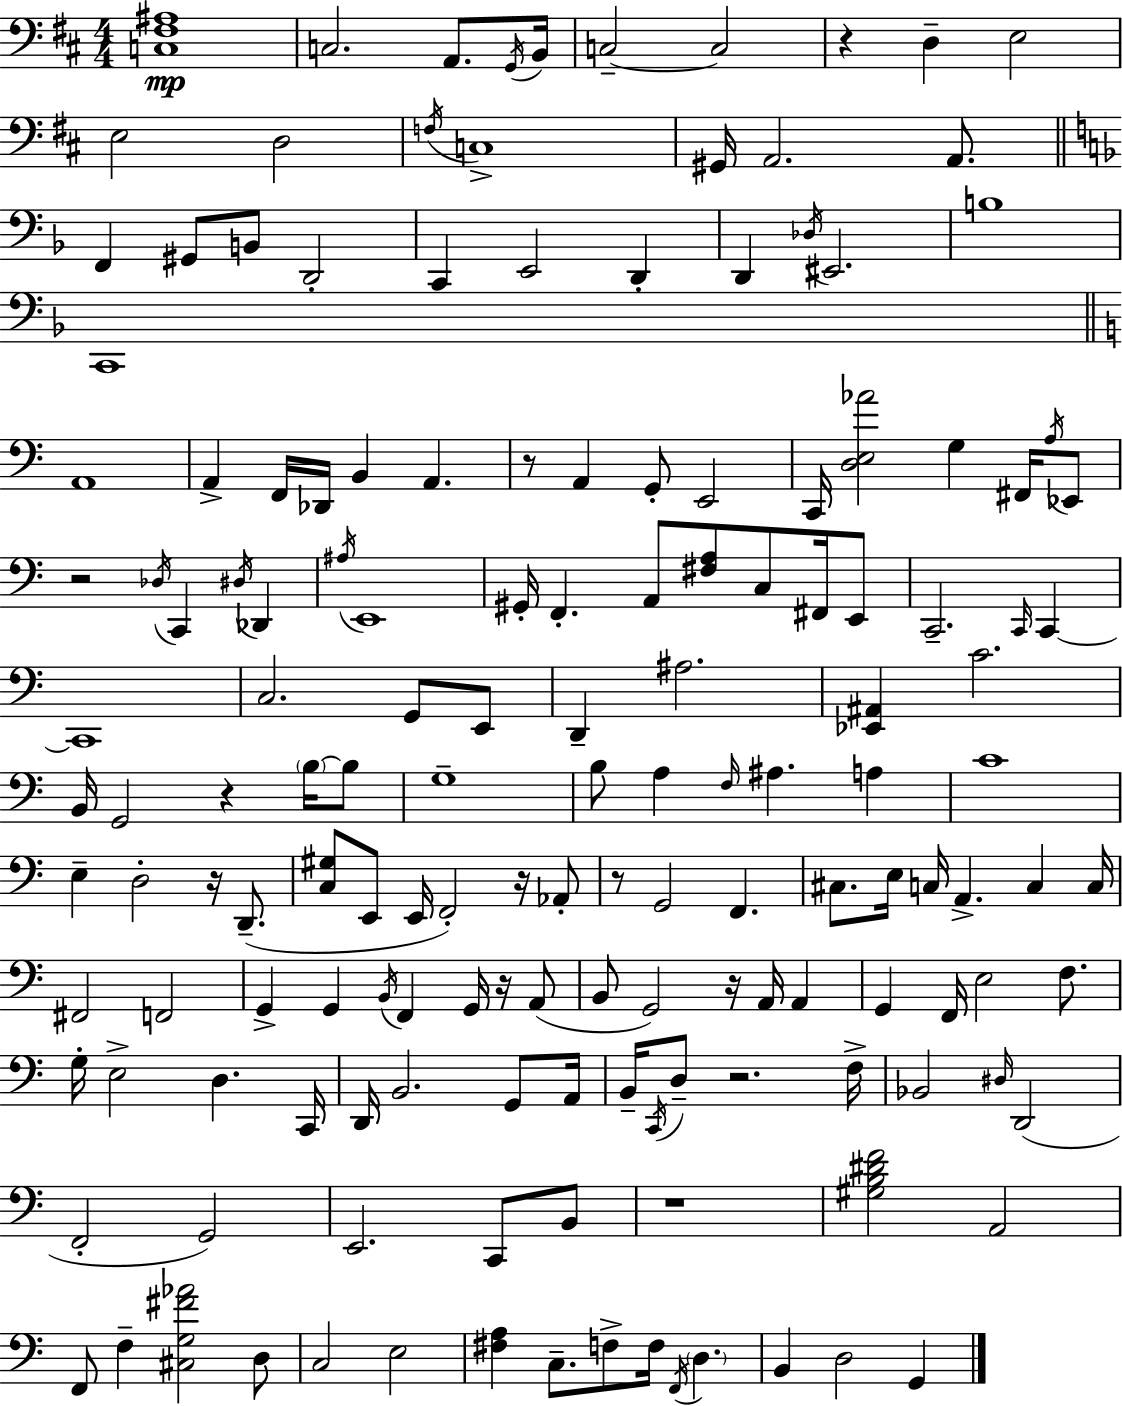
{
  \clef bass
  \numericTimeSignature
  \time 4/4
  \key d \major
  <c fis ais>1\mp | c2. a,8. \acciaccatura { g,16 } b,16 | c2--~ c2 | r4 d4-- e2 | \break e2 d2 | \acciaccatura { f16 } c1-> | gis,16 a,2. a,8. | \bar "||" \break \key f \major f,4 gis,8 b,8 d,2-. | c,4 e,2 d,4-. | d,4 \acciaccatura { des16 } eis,2. | b1 | \break c,1 | \bar "||" \break \key c \major a,1 | a,4-> f,16 des,16 b,4 a,4. | r8 a,4 g,8-. e,2 | c,16 <d e aes'>2 g4 fis,16 \acciaccatura { a16 } ees,8 | \break r2 \acciaccatura { des16 } c,4 \acciaccatura { dis16 } des,4 | \acciaccatura { ais16 } e,1 | gis,16-. f,4.-. a,8 <fis a>8 c8 fis,16 e,8 | c,2.-- \grace { c,16 } c,4~ | \break c,1 | c2. g,8 e,8 | d,4-- ais2. | <ees, ais,>4 c'2. | \break b,16 g,2 r4 \parenthesize b16~ b8 | g1-- | b8 a4 \grace { f16 } ais4. a4 | c'1 | \break e4-- d2-. r16 d,8.--( | <c gis>8 e,8 e,16 f,2-.) r16 aes,8-. | r8 g,2 f,4. | cis8. e16 c16 a,4.-> c4 c16 | \break fis,2 f,2 | g,4-> g,4 \acciaccatura { b,16 } f,4 g,16 r16 a,8( | b,8 g,2) r16 a,16 a,4 | g,4 f,16 e2 f8. | \break g16-. e2-> d4. c,16 | d,16 b,2. g,8 a,16 | b,16-- \acciaccatura { c,16 } d8-- r2. f16-> | bes,2 \grace { dis16 } d,2( | \break f,2-. g,2) | e,2. c,8 b,8 | r1 | <gis b dis' f'>2 a,2 | \break f,8 f4-- <cis g fis' aes'>2 d8 | c2 e2 | <fis a>4 c8.-- f8-> f16 \acciaccatura { f,16 } \parenthesize d4. | b,4 d2 g,4 | \break \bar "|."
}